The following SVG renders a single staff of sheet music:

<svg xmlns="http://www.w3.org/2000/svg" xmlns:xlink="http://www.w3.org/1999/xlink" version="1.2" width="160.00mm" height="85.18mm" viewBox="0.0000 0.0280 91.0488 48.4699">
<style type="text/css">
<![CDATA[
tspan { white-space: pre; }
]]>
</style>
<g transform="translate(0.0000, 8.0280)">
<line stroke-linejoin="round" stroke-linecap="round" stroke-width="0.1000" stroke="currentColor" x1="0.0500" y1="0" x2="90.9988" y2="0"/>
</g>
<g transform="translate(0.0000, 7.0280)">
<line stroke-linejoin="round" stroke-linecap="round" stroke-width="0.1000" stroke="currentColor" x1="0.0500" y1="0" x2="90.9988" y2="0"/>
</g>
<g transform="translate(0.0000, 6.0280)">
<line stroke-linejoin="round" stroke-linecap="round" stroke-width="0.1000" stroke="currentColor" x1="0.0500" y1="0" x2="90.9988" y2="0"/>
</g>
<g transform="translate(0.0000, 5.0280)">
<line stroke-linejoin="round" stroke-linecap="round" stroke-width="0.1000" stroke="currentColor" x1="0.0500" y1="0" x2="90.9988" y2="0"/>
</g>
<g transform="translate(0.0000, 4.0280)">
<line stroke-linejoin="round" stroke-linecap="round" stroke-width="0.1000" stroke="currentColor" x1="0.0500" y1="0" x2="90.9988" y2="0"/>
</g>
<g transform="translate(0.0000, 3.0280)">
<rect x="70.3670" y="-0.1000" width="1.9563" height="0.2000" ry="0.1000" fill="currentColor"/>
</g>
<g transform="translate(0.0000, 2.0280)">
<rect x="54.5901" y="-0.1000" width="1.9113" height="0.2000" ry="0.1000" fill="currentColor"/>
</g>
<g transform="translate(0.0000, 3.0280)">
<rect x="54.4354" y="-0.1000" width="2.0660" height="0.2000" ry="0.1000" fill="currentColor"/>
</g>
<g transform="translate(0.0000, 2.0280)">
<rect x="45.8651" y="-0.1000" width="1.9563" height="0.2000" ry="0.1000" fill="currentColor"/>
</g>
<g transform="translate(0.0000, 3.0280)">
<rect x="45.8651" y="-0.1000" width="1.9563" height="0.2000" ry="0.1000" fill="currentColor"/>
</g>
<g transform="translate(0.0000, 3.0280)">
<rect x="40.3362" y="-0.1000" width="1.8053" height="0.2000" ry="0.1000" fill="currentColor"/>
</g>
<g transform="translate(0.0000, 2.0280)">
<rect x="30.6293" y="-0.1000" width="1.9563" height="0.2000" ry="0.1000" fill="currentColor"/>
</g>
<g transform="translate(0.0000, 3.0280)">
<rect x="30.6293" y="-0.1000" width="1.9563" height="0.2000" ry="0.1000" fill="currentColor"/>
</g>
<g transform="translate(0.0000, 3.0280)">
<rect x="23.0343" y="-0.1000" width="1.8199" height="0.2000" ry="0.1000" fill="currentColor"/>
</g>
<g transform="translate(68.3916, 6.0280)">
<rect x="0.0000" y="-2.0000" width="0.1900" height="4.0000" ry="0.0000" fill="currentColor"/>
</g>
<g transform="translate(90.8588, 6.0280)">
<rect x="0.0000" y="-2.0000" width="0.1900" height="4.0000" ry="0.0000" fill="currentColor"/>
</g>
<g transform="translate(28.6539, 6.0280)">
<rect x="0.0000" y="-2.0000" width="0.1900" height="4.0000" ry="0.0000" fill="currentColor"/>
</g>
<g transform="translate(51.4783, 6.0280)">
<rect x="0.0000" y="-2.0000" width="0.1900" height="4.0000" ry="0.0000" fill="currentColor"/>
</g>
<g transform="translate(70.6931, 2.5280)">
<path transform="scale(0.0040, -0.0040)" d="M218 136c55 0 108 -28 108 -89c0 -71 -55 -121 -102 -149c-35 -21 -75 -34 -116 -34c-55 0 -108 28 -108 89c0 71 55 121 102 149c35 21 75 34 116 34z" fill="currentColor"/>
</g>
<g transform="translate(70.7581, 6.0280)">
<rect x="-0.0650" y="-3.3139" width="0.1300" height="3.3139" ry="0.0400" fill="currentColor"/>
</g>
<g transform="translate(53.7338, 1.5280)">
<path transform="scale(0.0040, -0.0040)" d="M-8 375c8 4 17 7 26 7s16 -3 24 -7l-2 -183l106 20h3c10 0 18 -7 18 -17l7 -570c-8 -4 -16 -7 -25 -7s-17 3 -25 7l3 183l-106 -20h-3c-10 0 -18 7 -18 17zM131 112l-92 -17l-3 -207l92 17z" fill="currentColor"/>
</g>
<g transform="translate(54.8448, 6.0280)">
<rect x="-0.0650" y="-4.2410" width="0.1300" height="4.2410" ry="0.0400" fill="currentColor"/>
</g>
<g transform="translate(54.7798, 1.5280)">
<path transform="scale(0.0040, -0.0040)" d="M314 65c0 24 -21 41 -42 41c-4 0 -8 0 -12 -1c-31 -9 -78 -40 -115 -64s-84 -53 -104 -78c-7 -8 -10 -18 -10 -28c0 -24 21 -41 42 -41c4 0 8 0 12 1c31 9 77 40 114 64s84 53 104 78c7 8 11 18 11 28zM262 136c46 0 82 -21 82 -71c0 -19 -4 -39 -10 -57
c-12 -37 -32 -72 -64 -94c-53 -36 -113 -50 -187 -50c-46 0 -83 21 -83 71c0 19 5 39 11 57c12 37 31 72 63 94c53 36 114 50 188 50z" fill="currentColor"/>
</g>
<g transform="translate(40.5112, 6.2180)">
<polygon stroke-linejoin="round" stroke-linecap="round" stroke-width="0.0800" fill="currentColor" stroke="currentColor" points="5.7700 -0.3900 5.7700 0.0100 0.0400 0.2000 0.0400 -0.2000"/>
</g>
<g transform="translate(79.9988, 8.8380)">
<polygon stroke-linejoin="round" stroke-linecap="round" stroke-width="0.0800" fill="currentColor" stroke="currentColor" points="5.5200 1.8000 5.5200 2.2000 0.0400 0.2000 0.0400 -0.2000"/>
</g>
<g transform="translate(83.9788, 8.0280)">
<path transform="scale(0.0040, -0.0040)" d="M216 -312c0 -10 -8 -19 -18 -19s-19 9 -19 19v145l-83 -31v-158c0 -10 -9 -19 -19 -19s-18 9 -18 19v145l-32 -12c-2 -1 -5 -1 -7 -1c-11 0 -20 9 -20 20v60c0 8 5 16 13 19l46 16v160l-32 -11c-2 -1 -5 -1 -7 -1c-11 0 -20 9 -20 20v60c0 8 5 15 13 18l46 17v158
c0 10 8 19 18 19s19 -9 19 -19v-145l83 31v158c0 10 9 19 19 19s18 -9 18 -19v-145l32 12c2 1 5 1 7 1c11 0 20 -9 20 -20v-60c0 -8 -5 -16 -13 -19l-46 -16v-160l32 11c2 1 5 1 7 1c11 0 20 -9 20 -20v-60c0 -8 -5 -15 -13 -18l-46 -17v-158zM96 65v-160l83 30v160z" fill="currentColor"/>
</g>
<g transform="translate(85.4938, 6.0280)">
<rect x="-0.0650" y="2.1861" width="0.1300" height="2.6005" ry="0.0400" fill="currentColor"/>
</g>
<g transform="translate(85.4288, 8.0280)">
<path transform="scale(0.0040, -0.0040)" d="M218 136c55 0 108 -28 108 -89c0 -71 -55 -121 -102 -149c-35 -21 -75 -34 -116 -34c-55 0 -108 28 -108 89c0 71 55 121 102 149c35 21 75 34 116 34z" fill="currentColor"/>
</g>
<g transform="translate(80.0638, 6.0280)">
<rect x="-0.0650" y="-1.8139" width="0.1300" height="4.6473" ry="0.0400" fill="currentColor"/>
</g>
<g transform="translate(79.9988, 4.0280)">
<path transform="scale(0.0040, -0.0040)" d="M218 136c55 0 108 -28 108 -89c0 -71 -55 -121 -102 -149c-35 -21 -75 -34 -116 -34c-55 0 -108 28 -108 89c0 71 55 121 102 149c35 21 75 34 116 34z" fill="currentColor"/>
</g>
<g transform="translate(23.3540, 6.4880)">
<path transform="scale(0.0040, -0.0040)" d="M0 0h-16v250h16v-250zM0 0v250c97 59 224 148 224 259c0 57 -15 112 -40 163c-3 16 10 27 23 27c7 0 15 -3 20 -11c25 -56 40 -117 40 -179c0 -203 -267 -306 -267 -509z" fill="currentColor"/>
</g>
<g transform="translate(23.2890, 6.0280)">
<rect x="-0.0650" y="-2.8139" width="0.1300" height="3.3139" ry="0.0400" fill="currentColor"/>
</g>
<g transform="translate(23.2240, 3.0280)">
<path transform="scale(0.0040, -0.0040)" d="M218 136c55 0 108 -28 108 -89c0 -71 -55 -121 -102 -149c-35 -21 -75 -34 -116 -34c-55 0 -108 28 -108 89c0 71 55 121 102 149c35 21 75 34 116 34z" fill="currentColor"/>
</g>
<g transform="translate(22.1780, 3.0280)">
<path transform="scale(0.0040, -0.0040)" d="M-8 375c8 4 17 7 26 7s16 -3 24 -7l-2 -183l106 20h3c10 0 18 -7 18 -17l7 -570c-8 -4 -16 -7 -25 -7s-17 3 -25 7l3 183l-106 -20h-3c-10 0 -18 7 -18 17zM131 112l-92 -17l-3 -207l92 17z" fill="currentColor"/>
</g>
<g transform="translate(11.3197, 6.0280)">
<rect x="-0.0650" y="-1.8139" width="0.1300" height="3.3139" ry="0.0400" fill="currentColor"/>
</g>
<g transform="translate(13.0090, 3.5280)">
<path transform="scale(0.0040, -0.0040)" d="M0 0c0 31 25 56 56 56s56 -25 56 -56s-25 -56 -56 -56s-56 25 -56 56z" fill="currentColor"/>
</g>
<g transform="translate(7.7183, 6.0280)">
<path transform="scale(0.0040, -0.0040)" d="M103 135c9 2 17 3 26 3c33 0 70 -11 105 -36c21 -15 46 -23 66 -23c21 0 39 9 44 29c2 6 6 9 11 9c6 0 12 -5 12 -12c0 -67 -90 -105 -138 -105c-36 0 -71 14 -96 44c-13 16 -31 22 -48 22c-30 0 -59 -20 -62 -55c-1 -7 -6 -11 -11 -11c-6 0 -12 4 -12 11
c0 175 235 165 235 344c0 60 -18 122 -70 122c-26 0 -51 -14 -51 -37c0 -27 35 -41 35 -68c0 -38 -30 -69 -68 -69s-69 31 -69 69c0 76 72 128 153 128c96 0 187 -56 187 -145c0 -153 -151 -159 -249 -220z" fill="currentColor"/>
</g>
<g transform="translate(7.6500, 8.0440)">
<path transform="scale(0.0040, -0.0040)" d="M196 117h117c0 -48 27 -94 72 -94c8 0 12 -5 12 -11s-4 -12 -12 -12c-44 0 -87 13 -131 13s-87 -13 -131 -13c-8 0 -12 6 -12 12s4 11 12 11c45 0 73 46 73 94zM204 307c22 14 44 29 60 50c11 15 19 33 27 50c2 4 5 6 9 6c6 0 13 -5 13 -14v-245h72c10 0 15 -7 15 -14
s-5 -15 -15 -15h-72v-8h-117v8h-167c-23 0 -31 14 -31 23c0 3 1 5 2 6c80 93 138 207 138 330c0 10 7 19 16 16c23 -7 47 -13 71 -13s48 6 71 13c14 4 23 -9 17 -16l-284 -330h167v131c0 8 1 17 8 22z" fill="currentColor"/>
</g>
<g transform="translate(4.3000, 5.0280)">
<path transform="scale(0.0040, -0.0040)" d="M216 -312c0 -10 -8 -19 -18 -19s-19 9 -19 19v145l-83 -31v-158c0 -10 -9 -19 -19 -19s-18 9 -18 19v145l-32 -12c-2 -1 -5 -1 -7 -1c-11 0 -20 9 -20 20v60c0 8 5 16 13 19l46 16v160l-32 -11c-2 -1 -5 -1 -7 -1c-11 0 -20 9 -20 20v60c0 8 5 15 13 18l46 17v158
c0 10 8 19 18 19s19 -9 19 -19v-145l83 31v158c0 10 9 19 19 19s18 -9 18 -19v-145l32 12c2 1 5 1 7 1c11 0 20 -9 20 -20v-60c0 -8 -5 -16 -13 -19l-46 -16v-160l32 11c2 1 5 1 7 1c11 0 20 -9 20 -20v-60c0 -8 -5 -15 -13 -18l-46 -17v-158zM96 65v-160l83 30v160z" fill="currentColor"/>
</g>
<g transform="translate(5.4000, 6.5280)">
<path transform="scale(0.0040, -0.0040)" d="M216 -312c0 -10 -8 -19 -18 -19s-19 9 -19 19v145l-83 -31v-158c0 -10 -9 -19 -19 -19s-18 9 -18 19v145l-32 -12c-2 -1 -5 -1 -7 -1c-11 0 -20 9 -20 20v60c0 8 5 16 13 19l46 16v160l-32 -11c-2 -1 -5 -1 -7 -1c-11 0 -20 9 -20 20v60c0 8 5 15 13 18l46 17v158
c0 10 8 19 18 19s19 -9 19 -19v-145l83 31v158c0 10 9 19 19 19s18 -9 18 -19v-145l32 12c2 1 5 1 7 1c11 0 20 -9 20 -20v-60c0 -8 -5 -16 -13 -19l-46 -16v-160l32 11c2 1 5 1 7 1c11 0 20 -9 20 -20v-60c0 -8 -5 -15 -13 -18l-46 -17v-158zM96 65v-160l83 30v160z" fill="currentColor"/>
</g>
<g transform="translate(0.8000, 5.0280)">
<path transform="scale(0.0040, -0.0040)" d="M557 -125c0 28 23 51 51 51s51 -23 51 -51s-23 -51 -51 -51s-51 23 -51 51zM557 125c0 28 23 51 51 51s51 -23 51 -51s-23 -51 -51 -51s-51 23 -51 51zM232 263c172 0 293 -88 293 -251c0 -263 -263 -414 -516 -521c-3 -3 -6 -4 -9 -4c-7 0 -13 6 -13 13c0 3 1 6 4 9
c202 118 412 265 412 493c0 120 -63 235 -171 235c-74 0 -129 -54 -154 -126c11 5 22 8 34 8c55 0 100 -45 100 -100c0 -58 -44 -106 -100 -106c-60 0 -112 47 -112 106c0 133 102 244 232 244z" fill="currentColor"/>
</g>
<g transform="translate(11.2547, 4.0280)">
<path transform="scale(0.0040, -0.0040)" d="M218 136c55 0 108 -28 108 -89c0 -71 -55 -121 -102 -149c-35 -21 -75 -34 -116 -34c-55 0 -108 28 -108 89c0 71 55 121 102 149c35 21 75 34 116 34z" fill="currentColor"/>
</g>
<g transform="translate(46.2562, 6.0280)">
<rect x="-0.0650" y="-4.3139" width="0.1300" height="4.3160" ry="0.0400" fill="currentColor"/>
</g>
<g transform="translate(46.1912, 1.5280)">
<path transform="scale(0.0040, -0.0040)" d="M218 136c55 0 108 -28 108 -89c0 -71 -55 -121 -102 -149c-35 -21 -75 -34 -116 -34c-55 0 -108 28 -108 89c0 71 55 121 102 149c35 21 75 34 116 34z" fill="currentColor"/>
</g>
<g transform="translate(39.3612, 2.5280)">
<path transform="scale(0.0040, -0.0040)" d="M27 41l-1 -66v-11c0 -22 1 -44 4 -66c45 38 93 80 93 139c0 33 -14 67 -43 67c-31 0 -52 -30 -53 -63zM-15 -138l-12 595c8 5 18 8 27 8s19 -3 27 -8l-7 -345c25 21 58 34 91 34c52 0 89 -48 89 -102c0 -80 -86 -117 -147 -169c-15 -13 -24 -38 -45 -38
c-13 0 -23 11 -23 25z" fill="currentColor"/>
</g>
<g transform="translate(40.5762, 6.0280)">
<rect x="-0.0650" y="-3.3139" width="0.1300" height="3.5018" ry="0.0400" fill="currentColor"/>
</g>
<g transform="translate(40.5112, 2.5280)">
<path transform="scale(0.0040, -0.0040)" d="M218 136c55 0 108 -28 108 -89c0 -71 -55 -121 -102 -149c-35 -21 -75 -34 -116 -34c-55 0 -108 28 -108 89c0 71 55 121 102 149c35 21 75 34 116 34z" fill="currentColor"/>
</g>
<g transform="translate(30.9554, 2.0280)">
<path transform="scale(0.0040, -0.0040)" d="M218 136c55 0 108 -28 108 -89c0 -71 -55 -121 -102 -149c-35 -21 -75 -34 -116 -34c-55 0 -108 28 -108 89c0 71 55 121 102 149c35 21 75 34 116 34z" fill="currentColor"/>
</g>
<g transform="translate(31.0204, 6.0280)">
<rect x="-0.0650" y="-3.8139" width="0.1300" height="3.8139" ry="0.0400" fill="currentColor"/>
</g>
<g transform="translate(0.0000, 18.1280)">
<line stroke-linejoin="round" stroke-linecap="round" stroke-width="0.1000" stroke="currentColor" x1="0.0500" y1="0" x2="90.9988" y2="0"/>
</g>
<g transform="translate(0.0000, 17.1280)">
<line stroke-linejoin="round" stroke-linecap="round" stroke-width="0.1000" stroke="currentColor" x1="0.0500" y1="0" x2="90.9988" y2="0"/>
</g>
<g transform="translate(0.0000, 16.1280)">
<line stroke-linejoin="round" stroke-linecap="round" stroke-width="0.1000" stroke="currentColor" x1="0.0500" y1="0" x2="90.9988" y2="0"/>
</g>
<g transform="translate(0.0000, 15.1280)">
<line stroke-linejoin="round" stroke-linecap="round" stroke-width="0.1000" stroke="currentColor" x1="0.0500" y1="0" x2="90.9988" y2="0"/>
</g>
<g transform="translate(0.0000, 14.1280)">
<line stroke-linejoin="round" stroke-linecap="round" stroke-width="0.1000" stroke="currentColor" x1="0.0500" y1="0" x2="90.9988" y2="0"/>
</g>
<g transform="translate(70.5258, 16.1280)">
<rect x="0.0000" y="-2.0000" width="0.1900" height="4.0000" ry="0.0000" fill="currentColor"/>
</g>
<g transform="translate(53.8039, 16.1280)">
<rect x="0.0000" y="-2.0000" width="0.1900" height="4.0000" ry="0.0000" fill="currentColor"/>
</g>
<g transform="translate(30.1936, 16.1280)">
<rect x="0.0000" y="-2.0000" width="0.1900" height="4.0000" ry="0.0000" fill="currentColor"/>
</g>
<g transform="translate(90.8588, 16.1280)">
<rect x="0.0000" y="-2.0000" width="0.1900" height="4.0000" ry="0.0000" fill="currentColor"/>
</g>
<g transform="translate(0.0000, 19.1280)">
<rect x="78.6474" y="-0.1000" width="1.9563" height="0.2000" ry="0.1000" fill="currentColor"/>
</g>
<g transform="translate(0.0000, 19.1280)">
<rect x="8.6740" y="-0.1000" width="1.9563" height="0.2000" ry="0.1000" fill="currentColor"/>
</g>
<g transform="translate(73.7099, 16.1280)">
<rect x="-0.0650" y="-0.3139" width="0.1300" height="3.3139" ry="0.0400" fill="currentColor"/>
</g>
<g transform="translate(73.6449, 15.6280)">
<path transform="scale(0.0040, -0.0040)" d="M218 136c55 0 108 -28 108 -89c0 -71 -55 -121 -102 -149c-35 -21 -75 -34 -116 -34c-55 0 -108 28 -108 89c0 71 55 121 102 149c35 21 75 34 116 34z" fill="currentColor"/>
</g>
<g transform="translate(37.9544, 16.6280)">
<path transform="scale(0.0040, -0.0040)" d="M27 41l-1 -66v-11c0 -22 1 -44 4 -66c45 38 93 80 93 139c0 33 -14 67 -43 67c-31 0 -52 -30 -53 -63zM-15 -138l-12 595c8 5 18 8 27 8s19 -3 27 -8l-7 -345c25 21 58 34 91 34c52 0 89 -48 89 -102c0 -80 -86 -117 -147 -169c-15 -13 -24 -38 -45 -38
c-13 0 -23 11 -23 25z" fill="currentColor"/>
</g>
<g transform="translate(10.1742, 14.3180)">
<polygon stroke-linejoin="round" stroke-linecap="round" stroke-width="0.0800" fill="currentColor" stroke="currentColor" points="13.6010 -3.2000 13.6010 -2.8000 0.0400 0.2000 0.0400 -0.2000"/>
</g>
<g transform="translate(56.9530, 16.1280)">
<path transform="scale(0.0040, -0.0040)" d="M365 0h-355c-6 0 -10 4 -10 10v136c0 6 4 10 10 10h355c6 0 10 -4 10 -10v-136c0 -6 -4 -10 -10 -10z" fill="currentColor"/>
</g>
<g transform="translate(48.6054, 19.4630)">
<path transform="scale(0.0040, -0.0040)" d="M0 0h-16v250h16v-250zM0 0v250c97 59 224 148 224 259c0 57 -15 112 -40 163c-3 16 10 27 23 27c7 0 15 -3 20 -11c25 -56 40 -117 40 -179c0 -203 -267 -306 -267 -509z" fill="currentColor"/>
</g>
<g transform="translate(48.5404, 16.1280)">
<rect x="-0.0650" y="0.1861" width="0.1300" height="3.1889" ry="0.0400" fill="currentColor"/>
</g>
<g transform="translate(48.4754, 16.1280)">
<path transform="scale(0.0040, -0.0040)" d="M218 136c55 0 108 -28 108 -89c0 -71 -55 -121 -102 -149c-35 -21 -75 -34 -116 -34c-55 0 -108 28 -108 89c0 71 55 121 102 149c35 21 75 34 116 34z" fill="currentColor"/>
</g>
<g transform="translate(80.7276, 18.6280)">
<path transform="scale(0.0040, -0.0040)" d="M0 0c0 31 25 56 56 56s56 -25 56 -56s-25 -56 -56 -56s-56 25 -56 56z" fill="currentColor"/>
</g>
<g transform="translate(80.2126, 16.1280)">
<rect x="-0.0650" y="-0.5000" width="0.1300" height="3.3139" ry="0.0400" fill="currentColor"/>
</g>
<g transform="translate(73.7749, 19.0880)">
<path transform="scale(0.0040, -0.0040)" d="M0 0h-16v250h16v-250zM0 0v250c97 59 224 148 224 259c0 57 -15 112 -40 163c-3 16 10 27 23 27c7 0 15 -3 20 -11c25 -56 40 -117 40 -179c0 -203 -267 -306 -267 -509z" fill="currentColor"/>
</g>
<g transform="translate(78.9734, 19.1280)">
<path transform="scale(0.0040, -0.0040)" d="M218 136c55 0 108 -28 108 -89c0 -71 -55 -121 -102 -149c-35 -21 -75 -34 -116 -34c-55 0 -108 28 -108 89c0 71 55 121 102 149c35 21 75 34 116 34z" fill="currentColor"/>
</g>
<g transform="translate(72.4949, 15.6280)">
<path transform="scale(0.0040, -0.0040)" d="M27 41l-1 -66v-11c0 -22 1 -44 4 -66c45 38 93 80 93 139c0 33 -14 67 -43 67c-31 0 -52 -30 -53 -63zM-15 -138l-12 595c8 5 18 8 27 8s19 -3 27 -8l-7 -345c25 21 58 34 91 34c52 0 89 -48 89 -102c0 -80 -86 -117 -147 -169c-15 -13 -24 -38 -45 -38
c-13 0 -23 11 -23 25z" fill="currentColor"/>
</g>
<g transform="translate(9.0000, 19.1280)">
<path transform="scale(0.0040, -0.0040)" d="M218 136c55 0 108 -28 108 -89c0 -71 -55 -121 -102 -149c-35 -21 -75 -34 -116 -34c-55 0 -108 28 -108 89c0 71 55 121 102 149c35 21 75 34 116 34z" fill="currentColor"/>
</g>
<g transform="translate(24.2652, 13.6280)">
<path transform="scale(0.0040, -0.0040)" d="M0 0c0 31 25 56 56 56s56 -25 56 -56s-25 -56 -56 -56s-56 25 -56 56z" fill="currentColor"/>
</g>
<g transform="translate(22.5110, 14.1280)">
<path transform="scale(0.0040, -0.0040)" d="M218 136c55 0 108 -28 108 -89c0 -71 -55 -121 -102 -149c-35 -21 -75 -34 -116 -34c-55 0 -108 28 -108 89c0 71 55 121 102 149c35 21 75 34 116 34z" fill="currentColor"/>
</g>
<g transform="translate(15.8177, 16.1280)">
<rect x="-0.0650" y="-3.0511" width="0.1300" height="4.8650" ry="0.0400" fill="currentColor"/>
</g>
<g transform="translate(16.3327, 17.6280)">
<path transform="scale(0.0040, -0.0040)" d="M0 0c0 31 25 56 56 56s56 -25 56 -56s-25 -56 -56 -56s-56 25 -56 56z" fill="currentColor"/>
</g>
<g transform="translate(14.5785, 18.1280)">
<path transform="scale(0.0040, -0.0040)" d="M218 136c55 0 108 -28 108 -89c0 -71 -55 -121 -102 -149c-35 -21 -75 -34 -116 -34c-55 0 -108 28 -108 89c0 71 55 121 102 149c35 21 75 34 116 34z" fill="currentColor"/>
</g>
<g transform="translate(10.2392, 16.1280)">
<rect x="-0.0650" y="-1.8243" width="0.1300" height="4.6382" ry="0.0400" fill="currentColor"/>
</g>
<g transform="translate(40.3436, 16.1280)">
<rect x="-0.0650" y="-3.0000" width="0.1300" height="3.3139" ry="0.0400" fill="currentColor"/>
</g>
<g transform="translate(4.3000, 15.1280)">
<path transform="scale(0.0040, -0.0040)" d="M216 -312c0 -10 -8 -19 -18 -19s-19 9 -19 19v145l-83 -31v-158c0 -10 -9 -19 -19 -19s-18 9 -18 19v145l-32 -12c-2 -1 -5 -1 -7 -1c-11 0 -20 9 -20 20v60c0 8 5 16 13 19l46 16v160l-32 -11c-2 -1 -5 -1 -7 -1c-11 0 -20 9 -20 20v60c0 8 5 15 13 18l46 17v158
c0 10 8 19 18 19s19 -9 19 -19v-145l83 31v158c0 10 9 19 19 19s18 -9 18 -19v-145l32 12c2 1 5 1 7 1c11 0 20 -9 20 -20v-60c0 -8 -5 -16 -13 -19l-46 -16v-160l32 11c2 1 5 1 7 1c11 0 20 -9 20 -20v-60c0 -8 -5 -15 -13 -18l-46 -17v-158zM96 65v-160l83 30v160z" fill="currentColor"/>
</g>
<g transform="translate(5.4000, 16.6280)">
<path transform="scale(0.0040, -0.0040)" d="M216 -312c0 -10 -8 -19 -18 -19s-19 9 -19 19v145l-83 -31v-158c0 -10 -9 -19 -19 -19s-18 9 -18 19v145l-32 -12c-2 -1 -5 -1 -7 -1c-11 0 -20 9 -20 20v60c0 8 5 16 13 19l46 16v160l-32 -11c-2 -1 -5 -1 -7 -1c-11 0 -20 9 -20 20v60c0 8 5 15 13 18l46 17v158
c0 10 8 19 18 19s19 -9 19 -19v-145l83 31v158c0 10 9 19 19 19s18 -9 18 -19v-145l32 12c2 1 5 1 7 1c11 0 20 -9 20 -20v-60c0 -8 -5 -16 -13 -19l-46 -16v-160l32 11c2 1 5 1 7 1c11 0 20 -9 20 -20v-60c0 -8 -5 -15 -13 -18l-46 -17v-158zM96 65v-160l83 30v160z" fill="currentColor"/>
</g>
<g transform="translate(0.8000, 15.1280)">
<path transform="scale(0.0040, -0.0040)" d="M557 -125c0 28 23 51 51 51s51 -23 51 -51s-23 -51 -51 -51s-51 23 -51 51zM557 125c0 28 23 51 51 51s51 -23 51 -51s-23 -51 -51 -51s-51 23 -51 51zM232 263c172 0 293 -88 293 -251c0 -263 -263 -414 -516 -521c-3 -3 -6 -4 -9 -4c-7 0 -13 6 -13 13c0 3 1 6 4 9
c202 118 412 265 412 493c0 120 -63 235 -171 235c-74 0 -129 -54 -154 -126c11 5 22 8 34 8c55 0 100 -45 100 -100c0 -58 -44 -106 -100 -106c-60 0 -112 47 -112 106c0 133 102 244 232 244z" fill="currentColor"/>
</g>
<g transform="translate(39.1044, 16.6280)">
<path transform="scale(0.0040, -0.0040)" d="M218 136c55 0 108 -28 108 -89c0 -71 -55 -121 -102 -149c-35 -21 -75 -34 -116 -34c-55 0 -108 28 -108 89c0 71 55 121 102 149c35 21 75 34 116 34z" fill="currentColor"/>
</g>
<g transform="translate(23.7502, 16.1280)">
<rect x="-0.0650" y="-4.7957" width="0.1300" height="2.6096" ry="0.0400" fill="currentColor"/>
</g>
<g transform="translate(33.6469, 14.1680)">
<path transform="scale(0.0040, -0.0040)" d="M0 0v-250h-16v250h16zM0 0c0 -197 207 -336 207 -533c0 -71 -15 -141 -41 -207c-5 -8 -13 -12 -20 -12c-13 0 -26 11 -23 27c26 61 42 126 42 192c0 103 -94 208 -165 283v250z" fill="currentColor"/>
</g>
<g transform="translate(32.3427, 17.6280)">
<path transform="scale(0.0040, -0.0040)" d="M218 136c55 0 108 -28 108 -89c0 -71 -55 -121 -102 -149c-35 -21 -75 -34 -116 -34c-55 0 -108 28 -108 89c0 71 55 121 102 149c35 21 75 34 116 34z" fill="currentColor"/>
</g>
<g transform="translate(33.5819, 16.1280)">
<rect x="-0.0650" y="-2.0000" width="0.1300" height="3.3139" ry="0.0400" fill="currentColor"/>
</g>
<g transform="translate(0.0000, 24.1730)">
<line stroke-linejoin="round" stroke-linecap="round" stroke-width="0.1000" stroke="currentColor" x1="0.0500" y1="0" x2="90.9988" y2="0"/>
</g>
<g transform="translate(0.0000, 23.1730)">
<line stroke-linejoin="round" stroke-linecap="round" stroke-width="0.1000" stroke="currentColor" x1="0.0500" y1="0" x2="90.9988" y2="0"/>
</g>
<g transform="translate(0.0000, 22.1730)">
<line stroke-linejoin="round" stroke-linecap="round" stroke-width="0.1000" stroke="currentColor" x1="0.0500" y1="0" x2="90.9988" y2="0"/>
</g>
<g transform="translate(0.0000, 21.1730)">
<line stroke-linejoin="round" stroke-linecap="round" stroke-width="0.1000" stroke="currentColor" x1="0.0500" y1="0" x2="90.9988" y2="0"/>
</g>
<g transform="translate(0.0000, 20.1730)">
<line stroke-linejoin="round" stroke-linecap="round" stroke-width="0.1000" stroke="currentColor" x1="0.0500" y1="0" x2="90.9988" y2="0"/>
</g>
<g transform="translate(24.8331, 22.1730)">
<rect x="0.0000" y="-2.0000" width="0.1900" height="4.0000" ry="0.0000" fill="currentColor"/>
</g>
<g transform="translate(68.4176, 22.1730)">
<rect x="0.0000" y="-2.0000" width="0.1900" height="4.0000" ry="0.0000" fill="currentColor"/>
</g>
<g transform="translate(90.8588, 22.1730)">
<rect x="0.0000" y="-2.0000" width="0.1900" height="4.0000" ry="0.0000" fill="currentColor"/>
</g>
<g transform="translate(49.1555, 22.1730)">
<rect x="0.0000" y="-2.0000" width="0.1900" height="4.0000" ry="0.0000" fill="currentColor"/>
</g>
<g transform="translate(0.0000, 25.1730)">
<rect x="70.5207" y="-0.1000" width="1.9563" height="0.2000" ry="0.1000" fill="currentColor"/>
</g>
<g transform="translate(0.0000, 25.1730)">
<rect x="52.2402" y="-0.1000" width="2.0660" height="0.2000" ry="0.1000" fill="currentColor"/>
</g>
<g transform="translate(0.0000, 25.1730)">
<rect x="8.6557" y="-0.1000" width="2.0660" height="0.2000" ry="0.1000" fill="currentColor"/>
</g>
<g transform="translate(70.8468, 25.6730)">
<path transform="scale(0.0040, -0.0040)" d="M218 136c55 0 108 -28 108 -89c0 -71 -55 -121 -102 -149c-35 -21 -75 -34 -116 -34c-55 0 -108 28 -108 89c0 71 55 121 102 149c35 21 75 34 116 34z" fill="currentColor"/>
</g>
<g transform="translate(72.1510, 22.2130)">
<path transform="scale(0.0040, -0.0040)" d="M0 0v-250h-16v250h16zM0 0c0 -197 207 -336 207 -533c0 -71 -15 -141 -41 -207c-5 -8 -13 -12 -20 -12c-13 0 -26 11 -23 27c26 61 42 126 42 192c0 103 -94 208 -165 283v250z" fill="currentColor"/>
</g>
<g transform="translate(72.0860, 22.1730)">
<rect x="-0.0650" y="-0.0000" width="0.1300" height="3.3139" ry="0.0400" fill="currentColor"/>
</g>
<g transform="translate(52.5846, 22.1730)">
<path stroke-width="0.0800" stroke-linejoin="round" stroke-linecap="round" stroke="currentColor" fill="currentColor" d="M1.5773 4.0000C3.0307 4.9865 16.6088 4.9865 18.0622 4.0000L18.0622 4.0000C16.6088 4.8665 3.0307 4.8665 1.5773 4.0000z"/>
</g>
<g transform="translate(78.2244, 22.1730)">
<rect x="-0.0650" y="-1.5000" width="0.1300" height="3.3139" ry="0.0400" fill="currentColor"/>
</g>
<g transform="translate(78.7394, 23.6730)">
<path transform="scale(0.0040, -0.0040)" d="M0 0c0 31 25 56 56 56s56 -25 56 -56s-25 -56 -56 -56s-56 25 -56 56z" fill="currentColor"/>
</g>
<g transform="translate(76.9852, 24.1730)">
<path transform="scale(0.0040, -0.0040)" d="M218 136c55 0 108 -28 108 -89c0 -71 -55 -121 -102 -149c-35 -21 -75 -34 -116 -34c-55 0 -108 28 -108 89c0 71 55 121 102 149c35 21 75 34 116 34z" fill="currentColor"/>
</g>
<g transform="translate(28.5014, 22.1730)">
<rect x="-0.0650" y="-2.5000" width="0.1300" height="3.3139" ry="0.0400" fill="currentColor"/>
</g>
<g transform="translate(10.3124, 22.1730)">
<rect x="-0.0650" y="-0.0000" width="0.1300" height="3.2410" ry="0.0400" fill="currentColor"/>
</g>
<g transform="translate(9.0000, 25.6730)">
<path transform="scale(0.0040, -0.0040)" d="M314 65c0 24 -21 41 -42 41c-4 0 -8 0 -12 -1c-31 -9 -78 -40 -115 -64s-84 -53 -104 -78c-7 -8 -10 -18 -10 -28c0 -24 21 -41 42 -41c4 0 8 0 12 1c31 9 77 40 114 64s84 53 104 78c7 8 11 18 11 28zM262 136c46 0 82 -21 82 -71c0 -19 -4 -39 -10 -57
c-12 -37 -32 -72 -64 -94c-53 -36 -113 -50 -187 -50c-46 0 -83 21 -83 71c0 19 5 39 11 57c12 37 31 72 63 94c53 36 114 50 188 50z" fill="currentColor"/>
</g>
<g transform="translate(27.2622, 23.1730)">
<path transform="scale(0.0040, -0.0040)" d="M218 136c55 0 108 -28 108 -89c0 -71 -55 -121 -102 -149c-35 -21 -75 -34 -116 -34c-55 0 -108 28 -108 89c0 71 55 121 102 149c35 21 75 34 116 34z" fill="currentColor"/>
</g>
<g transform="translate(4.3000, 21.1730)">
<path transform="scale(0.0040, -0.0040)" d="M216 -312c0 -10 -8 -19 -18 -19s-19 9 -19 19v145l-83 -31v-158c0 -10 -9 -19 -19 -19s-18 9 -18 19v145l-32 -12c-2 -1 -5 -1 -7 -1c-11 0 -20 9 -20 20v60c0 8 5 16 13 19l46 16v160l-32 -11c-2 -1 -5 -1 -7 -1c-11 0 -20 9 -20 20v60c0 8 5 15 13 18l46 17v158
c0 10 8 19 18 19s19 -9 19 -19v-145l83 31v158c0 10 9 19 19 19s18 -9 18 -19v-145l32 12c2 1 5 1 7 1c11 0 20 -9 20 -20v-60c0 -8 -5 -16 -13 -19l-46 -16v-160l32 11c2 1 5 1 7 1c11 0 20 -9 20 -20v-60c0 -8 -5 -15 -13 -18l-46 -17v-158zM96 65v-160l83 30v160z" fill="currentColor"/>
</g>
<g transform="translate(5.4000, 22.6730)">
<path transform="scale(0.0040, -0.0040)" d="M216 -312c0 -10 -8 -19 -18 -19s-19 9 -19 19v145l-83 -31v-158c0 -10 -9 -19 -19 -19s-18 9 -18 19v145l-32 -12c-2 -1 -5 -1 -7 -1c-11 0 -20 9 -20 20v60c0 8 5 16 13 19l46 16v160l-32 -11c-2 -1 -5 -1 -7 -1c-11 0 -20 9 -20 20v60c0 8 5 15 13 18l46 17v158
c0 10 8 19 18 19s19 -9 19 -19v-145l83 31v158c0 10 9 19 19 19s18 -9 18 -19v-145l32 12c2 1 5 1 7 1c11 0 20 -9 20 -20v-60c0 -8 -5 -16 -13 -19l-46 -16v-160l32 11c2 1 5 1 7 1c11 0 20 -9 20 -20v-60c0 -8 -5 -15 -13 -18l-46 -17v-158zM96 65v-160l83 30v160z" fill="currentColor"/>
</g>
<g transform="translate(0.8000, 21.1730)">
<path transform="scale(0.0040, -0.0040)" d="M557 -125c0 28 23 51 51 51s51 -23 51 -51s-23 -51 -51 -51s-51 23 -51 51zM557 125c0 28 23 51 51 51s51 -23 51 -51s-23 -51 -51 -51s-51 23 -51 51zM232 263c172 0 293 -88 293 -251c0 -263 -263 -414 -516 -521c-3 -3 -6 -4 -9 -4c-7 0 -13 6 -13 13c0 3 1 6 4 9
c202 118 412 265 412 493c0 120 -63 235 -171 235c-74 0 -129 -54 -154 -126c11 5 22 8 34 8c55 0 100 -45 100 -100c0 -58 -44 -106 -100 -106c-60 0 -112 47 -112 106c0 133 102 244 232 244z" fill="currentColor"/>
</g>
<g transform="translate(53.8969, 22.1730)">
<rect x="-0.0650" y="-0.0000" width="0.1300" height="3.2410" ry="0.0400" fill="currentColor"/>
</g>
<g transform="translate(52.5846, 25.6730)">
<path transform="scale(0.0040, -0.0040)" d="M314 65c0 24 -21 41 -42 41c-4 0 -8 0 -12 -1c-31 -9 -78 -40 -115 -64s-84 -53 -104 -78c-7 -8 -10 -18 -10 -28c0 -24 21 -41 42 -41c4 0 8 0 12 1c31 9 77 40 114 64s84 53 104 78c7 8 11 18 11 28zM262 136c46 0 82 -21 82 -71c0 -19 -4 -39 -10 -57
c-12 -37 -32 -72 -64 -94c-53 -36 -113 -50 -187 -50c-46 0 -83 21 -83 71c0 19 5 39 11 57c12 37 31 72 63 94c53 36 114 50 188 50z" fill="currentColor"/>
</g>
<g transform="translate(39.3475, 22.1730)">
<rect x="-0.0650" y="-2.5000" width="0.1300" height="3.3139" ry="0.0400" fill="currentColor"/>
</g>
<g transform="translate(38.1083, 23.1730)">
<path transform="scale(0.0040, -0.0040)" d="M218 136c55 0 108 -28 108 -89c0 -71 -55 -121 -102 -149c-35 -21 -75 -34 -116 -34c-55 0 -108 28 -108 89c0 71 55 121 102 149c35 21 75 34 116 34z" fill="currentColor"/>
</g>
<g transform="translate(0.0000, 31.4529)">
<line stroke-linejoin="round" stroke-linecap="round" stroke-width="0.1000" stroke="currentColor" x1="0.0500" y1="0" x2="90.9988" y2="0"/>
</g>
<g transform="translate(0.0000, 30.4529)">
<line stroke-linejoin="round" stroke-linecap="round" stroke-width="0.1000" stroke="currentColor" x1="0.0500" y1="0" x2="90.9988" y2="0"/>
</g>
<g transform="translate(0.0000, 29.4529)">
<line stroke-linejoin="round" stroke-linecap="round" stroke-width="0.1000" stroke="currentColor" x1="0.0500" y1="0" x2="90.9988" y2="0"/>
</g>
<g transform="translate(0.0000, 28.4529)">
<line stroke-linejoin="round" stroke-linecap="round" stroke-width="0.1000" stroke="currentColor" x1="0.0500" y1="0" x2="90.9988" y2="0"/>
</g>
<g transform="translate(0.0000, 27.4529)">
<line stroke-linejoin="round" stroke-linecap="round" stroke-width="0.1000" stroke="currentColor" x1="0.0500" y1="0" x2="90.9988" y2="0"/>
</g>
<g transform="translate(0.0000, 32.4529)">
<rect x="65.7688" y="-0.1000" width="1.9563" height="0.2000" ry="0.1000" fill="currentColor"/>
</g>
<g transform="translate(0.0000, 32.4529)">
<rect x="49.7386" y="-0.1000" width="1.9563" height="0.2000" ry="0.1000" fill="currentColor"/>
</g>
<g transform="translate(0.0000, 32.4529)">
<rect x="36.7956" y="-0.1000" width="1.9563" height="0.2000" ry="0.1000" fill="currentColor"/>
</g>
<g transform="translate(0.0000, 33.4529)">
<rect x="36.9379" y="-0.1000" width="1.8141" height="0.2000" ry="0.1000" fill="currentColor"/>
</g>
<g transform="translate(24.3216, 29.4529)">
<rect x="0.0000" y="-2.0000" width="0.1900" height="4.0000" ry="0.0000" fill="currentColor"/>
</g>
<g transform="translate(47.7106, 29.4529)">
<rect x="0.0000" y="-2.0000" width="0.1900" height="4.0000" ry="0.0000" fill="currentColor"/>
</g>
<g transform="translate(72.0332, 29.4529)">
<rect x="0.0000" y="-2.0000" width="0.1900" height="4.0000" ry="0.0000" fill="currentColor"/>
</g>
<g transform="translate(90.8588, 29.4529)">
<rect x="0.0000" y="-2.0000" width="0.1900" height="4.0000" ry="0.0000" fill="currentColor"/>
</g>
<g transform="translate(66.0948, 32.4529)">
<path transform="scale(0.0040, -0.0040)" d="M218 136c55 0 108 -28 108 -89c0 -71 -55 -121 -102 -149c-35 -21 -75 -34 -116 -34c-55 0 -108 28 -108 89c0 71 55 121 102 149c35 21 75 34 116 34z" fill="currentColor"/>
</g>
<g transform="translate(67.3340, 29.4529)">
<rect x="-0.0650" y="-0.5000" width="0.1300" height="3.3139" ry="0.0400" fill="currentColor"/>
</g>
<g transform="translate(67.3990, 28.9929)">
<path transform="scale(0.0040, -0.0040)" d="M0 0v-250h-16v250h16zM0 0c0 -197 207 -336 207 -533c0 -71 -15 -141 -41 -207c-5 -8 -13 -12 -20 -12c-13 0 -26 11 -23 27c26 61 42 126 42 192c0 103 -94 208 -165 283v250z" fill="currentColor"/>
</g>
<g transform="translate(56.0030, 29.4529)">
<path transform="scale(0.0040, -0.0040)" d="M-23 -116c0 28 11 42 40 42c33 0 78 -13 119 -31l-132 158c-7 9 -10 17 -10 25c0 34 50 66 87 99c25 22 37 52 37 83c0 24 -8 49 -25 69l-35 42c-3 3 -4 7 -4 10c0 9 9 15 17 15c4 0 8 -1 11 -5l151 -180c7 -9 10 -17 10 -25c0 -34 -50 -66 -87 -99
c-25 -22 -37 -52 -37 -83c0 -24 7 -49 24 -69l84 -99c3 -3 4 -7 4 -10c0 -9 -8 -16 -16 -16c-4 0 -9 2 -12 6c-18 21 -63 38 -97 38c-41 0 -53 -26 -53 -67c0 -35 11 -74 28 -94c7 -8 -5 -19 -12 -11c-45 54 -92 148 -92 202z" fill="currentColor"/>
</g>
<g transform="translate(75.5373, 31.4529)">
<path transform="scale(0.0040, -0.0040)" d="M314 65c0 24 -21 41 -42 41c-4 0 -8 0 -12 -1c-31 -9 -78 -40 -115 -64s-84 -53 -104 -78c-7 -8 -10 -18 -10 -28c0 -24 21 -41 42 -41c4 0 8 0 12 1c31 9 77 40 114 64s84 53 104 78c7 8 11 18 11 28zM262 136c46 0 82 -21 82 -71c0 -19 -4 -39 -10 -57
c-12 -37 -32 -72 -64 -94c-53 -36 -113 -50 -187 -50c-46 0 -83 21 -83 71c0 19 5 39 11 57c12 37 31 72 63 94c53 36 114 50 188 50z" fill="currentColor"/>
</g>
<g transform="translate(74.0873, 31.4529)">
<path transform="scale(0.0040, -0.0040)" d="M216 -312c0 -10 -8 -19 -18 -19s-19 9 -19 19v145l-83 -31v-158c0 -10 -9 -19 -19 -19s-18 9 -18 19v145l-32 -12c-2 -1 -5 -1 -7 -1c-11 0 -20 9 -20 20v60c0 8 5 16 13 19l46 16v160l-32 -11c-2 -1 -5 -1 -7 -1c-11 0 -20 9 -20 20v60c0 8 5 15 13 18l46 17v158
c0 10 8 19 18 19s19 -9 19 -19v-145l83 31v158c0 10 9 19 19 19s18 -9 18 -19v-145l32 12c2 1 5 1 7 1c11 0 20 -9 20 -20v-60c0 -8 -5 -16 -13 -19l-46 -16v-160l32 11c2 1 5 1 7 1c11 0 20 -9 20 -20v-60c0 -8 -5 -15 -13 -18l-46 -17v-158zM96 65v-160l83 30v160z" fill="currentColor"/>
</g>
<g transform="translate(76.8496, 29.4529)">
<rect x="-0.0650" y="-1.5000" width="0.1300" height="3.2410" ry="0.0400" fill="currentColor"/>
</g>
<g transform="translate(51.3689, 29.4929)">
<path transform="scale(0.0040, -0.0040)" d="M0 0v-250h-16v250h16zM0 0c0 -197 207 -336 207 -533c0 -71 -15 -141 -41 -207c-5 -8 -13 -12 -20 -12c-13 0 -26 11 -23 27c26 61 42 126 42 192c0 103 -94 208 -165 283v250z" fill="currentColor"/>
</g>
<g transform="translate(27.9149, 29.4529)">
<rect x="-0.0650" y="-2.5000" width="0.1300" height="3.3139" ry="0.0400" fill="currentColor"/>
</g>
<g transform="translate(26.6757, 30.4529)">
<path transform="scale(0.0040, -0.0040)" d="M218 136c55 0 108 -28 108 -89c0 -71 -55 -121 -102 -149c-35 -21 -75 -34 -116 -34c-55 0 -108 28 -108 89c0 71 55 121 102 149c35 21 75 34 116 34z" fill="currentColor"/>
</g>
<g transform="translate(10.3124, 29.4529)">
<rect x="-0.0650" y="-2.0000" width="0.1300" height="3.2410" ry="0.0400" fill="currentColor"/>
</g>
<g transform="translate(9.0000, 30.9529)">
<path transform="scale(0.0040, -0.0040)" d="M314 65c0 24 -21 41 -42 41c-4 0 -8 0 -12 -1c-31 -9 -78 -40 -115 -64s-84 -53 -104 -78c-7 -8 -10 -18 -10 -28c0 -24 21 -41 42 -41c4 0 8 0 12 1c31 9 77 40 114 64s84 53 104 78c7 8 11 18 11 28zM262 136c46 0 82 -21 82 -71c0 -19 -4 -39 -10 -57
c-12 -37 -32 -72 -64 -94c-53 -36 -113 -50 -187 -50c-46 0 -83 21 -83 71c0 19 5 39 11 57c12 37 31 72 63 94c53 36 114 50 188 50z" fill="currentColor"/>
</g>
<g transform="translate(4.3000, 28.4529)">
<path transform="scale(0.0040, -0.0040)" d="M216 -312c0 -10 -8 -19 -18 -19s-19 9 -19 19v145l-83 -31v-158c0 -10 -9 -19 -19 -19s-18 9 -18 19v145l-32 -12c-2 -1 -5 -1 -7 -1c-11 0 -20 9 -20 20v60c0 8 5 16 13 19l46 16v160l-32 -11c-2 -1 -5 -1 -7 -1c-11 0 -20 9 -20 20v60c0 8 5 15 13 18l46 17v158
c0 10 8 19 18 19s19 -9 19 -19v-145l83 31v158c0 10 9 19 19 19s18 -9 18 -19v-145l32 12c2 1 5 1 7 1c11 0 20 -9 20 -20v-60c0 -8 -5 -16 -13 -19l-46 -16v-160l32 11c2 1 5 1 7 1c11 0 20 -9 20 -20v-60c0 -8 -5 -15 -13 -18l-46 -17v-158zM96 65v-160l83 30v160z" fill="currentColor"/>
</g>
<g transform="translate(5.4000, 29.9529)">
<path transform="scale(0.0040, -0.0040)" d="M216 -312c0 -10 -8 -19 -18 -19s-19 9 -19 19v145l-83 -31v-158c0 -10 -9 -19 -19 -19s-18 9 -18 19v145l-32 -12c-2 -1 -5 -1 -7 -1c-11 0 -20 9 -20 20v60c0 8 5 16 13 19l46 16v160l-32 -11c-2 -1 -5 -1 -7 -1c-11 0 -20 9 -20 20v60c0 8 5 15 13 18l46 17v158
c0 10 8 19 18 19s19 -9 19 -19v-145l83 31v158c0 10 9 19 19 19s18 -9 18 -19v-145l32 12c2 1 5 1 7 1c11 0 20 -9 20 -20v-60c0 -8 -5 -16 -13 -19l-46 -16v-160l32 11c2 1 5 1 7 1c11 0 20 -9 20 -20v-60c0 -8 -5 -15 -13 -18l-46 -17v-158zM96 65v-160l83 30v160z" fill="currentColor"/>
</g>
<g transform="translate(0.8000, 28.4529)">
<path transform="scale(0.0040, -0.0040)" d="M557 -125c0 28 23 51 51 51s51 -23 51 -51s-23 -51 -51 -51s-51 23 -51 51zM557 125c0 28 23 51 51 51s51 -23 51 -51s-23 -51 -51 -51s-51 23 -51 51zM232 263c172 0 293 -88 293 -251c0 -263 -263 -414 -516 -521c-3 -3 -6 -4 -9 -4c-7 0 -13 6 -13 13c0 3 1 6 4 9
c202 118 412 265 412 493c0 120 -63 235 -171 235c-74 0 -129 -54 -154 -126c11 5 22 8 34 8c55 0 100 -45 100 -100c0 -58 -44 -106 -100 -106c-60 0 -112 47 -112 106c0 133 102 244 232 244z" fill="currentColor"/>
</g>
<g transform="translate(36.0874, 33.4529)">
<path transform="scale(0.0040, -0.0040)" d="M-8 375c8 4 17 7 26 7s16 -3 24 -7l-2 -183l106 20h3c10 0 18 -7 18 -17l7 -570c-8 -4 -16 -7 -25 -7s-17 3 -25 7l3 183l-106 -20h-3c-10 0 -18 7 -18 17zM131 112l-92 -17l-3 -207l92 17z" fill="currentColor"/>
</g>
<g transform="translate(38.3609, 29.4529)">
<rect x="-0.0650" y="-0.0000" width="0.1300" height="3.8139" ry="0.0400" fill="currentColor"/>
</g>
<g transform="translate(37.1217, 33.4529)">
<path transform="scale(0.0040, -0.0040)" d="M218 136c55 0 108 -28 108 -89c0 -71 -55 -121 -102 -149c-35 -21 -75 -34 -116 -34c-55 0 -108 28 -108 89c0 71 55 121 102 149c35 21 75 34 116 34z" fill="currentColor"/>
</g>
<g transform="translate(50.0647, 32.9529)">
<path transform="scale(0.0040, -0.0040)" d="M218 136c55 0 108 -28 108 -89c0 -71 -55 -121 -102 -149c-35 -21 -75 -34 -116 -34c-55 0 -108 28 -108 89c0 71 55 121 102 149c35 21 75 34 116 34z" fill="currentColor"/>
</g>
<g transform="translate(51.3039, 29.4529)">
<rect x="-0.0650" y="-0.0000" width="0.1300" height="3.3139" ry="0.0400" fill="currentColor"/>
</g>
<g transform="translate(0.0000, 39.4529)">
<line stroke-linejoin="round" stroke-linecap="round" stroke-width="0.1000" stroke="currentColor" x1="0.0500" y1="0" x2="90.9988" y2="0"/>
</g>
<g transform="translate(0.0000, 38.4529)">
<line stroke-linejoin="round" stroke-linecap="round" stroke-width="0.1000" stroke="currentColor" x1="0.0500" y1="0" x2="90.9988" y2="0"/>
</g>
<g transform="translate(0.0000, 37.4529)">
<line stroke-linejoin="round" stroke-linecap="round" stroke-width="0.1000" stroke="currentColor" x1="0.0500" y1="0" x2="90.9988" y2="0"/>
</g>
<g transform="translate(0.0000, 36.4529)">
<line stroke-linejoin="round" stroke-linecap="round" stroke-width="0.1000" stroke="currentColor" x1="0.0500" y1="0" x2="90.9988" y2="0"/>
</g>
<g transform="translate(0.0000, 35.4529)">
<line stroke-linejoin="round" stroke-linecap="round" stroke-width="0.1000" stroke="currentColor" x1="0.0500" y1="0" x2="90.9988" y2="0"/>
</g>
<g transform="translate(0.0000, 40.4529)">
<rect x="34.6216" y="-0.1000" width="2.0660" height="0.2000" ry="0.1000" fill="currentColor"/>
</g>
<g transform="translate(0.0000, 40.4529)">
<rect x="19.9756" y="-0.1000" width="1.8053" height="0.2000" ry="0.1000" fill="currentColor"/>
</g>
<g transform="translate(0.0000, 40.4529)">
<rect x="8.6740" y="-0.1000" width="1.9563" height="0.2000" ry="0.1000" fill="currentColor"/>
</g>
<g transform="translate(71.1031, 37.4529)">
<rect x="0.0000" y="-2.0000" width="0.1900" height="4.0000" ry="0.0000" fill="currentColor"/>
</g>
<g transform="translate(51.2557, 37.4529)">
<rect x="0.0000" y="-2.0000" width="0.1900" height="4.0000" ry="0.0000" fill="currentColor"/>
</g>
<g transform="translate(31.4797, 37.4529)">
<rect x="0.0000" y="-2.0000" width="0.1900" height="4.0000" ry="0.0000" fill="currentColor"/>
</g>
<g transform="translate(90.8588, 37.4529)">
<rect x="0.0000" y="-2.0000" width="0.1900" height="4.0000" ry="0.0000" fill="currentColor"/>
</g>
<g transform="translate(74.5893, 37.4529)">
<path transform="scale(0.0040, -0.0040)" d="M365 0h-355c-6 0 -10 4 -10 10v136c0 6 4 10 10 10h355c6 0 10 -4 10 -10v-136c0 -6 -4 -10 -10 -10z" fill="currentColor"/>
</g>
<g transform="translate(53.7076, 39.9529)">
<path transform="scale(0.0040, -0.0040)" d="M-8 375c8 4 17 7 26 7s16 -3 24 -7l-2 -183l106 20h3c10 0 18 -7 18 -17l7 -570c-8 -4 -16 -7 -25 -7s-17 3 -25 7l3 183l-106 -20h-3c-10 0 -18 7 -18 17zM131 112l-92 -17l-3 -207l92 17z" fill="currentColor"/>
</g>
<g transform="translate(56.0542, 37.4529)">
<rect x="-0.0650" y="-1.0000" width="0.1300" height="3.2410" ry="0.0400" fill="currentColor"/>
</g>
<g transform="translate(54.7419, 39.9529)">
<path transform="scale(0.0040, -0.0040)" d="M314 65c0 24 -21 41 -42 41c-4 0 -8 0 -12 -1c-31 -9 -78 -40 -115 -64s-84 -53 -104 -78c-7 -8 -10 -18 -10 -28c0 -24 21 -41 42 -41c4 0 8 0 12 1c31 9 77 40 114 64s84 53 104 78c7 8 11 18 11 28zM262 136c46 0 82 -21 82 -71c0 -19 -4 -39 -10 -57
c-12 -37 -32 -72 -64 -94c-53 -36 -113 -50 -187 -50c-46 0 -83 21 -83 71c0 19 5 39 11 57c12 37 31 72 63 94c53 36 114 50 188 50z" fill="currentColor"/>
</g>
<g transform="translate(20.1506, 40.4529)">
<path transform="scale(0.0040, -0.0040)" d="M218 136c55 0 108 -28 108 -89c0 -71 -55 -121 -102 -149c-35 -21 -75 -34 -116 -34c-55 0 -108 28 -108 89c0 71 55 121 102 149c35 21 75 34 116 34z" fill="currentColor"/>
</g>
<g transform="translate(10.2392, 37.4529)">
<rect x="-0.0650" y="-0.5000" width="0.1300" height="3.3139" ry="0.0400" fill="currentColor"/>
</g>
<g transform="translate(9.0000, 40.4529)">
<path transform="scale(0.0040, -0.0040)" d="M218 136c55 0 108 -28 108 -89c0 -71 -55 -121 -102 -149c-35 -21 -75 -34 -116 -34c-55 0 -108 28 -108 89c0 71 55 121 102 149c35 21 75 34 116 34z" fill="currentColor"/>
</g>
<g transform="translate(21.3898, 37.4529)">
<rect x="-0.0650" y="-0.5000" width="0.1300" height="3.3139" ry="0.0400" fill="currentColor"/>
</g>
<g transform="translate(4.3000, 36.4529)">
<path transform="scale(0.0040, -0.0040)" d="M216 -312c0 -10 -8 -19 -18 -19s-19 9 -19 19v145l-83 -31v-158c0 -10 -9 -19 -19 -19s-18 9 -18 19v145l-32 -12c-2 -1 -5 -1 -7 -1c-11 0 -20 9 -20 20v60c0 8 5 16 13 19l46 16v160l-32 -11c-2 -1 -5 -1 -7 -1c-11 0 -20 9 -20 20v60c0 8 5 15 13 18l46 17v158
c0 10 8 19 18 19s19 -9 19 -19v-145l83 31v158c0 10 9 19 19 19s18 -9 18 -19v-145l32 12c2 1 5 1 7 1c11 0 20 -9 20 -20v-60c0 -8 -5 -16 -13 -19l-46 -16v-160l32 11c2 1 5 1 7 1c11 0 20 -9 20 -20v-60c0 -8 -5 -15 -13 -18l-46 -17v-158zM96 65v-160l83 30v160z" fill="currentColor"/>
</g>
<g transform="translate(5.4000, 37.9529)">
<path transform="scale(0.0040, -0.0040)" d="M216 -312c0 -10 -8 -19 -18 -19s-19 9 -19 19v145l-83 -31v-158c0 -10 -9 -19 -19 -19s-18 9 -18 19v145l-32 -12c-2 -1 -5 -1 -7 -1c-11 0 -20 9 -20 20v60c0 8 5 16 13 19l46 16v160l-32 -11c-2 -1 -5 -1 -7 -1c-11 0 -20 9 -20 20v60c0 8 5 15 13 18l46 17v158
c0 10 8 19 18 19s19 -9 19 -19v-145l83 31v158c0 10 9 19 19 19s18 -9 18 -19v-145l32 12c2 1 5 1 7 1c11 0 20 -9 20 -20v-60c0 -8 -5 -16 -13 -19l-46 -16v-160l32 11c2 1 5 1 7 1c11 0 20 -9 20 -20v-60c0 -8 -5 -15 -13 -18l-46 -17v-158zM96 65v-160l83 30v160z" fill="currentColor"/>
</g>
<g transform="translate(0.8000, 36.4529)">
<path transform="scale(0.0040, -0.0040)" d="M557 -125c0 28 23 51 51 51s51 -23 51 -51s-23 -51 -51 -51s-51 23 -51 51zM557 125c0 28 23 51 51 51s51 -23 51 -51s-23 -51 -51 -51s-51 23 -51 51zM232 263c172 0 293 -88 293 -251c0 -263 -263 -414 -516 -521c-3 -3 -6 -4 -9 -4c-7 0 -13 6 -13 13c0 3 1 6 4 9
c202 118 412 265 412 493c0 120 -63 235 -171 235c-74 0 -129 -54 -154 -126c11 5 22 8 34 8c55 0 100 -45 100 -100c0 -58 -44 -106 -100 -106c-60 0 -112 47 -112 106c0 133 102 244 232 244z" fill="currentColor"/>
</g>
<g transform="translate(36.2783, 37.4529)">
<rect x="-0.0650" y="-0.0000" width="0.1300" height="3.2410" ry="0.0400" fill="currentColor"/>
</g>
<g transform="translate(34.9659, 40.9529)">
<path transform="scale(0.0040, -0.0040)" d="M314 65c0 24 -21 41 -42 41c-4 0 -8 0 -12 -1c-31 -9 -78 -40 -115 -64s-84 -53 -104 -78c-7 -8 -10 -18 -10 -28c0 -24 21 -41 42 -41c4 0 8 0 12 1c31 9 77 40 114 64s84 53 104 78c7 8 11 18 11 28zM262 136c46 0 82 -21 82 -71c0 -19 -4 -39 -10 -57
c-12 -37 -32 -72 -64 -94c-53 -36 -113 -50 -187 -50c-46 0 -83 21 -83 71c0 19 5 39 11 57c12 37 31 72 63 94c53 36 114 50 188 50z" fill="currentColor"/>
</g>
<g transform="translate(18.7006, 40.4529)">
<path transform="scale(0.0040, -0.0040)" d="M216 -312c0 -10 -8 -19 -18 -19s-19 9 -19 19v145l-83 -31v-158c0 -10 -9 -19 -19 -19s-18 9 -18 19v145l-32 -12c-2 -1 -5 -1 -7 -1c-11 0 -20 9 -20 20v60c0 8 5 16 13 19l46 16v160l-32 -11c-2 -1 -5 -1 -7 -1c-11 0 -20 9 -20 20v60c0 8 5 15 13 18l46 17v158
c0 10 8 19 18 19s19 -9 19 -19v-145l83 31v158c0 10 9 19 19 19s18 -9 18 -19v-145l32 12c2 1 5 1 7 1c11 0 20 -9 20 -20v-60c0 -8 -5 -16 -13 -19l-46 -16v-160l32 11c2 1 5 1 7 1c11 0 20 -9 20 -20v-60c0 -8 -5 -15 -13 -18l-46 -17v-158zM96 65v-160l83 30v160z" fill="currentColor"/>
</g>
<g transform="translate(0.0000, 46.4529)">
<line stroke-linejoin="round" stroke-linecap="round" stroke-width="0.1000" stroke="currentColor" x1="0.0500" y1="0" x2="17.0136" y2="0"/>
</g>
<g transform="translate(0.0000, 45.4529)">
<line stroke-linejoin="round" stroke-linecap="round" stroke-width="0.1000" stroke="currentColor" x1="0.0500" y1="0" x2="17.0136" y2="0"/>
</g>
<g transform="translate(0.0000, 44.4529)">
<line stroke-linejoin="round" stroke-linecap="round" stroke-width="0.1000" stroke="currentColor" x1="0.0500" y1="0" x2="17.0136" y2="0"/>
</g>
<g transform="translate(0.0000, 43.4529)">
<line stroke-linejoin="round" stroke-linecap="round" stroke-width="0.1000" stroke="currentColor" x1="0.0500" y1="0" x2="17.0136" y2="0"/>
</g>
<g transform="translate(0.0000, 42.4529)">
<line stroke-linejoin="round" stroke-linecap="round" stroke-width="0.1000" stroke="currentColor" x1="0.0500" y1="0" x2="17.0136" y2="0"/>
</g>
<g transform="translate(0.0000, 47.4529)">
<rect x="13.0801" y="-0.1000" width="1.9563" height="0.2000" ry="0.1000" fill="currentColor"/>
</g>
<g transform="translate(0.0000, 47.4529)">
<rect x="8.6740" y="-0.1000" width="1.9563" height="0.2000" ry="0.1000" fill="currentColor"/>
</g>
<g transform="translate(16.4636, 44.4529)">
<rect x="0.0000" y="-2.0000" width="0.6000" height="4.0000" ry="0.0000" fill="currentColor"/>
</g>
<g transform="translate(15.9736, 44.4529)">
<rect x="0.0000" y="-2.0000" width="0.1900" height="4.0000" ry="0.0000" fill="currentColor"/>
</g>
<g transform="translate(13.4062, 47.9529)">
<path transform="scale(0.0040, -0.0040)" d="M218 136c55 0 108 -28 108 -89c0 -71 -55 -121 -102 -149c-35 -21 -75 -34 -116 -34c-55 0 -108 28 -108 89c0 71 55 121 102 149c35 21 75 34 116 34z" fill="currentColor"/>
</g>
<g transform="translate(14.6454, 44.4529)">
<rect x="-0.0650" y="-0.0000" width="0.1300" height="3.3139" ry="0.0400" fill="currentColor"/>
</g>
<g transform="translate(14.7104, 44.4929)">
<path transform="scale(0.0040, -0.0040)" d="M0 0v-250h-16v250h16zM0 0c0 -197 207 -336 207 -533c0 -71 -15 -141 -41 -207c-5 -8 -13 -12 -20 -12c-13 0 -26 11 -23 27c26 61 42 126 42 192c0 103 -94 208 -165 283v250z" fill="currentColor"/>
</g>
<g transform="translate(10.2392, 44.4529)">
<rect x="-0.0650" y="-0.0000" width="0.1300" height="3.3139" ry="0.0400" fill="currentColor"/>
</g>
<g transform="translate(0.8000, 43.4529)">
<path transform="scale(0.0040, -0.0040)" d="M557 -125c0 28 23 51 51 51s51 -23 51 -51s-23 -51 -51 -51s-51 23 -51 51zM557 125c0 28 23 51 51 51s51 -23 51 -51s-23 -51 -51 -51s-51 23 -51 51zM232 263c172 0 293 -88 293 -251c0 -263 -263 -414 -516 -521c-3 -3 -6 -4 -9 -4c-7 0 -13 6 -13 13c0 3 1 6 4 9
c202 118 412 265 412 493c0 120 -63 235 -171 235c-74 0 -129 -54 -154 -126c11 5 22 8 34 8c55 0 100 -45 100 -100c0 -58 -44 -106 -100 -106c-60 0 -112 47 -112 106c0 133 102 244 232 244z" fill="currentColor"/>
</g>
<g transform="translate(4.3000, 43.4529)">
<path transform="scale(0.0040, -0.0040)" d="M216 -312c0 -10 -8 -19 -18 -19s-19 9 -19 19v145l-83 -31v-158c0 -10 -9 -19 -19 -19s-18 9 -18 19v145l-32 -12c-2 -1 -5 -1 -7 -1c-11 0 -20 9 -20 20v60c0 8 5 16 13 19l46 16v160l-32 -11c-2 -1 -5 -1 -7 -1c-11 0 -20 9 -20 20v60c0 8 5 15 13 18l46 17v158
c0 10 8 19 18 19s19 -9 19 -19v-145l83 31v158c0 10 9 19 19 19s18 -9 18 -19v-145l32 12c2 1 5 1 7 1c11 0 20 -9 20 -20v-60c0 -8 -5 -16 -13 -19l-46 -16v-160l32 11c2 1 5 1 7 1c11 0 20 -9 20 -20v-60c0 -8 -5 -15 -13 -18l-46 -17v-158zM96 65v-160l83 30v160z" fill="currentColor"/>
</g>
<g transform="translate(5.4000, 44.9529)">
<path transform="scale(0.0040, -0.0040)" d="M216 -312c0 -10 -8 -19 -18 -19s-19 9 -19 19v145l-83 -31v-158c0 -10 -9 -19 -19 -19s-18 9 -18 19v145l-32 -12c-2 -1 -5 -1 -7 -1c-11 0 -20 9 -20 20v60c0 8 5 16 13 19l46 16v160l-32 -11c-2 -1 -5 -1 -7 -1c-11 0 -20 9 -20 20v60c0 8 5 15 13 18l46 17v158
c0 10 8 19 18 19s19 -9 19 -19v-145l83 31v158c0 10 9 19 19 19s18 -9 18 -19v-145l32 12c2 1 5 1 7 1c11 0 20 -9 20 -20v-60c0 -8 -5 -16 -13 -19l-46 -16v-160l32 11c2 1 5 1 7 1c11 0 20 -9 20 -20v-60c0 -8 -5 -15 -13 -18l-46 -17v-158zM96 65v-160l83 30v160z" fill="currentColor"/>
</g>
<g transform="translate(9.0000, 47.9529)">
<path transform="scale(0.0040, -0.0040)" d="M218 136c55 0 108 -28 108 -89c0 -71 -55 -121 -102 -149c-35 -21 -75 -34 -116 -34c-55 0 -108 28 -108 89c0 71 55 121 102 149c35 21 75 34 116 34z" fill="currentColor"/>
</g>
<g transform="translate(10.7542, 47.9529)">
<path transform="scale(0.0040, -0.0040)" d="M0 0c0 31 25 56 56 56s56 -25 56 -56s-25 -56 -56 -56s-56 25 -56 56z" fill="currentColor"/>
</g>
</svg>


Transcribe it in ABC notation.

X:1
T:
M:2/4
L:1/8
K:D clef=bass
A,3 =C | E2 _D F | =F4 | D2 A, ^G,, |
E,, G,,3/2 A,3/2 | A,, _C,2 D, | z4 | _E, =E,,3 |
D,,4 | B,,2 B,,2 | D,,4- | D,, G,,3 |
A,,4 | B,,2 =C,,2 | D,, z2 E,, | ^G,,4 |
E,,2 ^E,,2 | D,,4 | =F,,4 | z4 |
D,,3 D,, |]